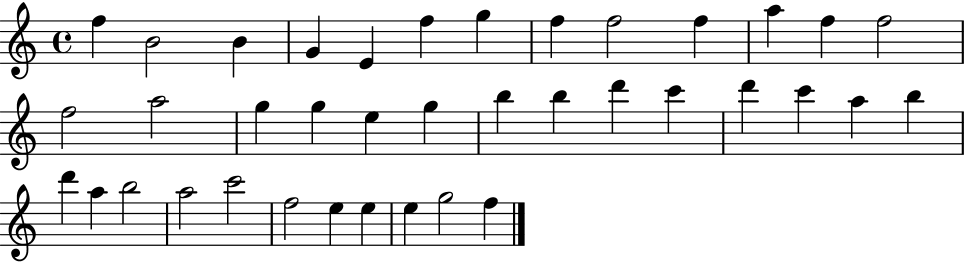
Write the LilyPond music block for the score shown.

{
  \clef treble
  \time 4/4
  \defaultTimeSignature
  \key c \major
  f''4 b'2 b'4 | g'4 e'4 f''4 g''4 | f''4 f''2 f''4 | a''4 f''4 f''2 | \break f''2 a''2 | g''4 g''4 e''4 g''4 | b''4 b''4 d'''4 c'''4 | d'''4 c'''4 a''4 b''4 | \break d'''4 a''4 b''2 | a''2 c'''2 | f''2 e''4 e''4 | e''4 g''2 f''4 | \break \bar "|."
}